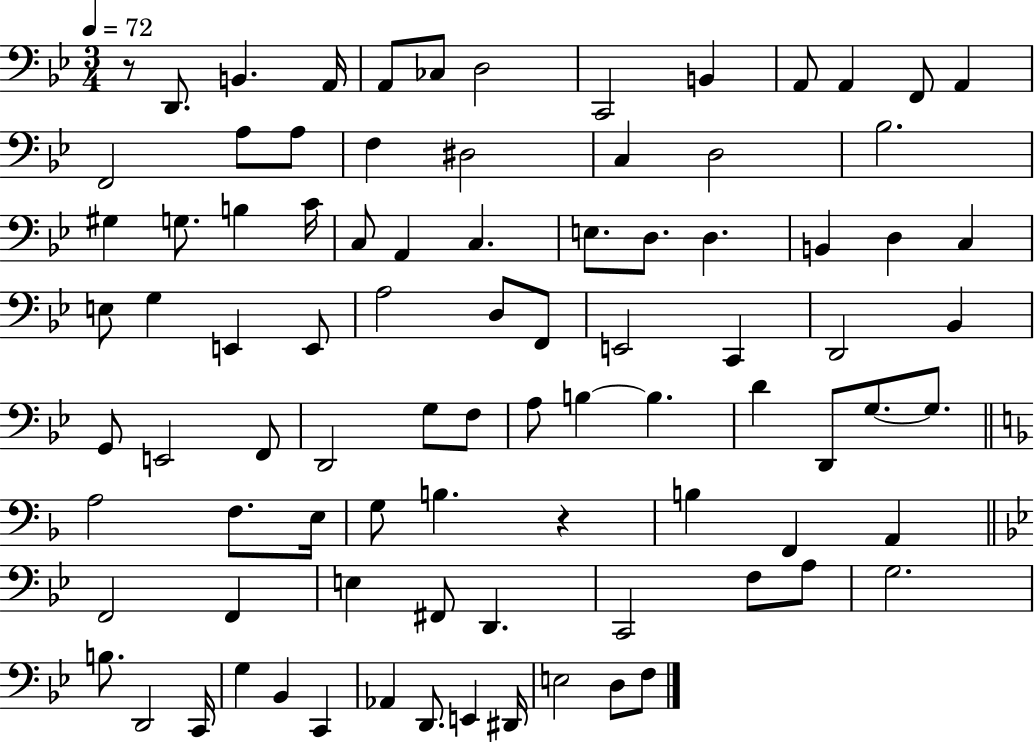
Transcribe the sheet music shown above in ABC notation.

X:1
T:
M:3/4
L:1/8
Q:1/4=72
K:Bb clef=bass
z D,,3/2 =B,,3 A,,/2 | A,, _C, D,4 | C,,4 =B,,2 | A,, A,,2 F,, A,,2 |
F,,4 A, A, | F,2 ^D,4 | C,2 D,4 | B,6 |
^G,2 =G,3/2 =B,2 C/2 | C, A,,2 C,3 | =E,3/2 D,3/2 D,3 | =B,,2 D,2 C,2 |
=E, G,2 =E,,2 =E,, | A,4 D, F,, | =E,,4 C,,2 | D,,4 B,,2 |
G,, =E,,4 F,, | D,,4 G, F, | A, =B,2- =B,3 | D2 D,, G,3/2- G,3/2 ||
K:F clef=bass
A,4 F,3/2 E,/2 | G, =B,3 z2 | =B,2 F,,2 A,,2 ||
K:Bb clef=bass
F,,4 F,,2 | =E,2 ^F,, D,,3 | C,,4 F, A, | G,6 |
=B,3/2 D,,4 C,,/2 | G,2 B,,2 C,,2 | _A,,2 D,,3/2 =E,,2 ^D,,/2 | =E,4 D, F, |]